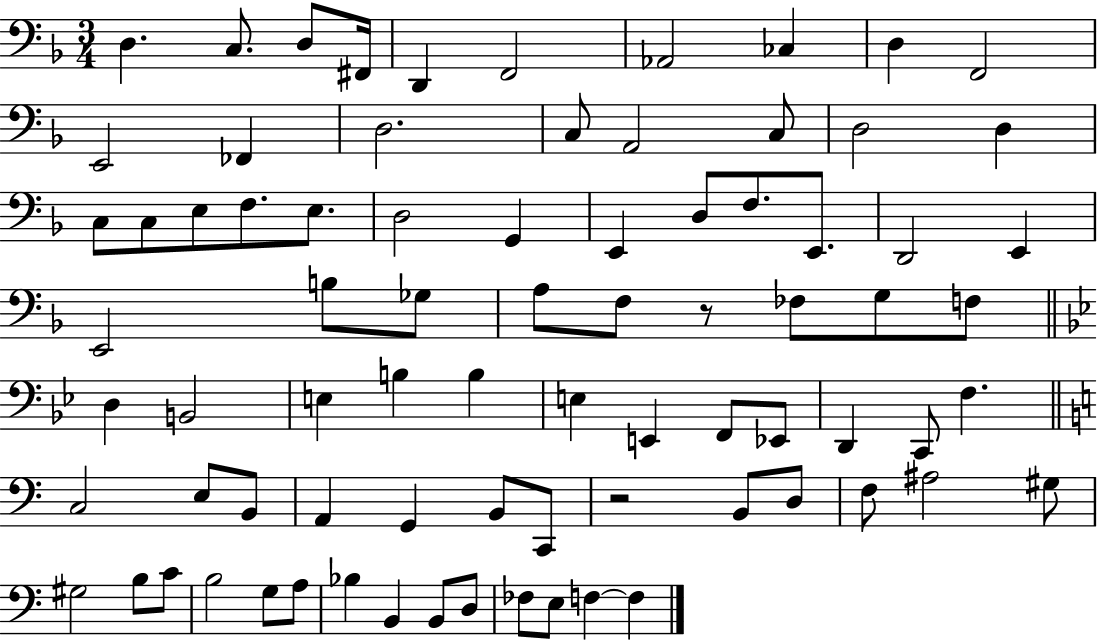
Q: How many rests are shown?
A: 2